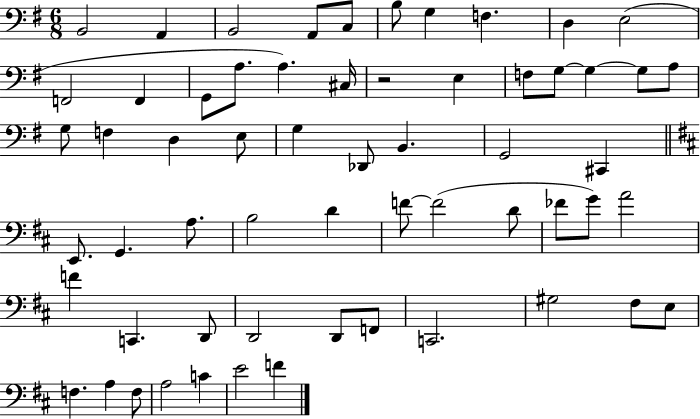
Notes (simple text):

B2/h A2/q B2/h A2/e C3/e B3/e G3/q F3/q. D3/q E3/h F2/h F2/q G2/e A3/e. A3/q. C#3/s R/h E3/q F3/e G3/e G3/q G3/e A3/e G3/e F3/q D3/q E3/e G3/q Db2/e B2/q. G2/h C#2/q E2/e. G2/q. A3/e. B3/h D4/q F4/e F4/h D4/e Fb4/e G4/e A4/h F4/q C2/q. D2/e D2/h D2/e F2/e C2/h. G#3/h F#3/e E3/e F3/q. A3/q F3/e A3/h C4/q E4/h F4/q